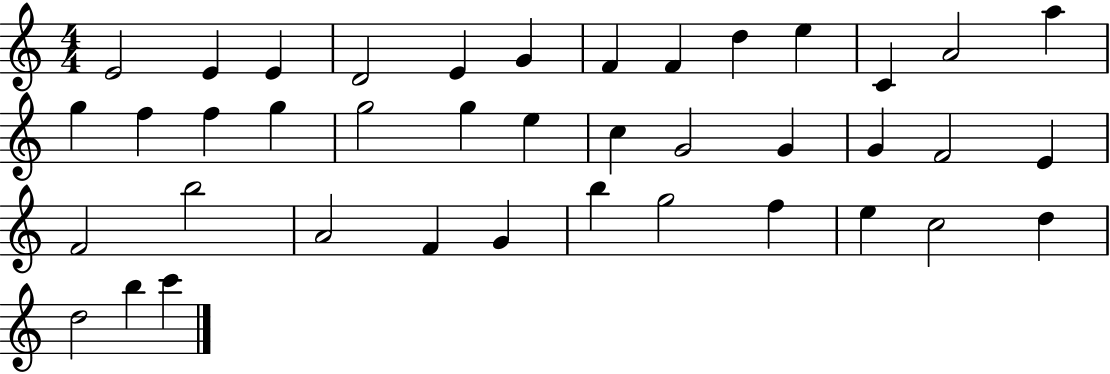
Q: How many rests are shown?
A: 0